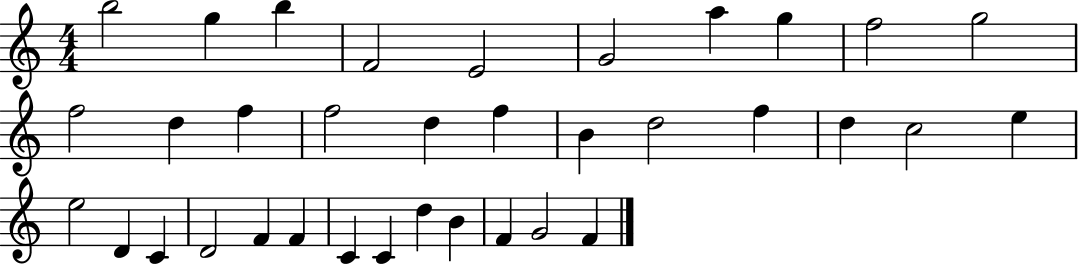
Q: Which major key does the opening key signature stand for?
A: C major